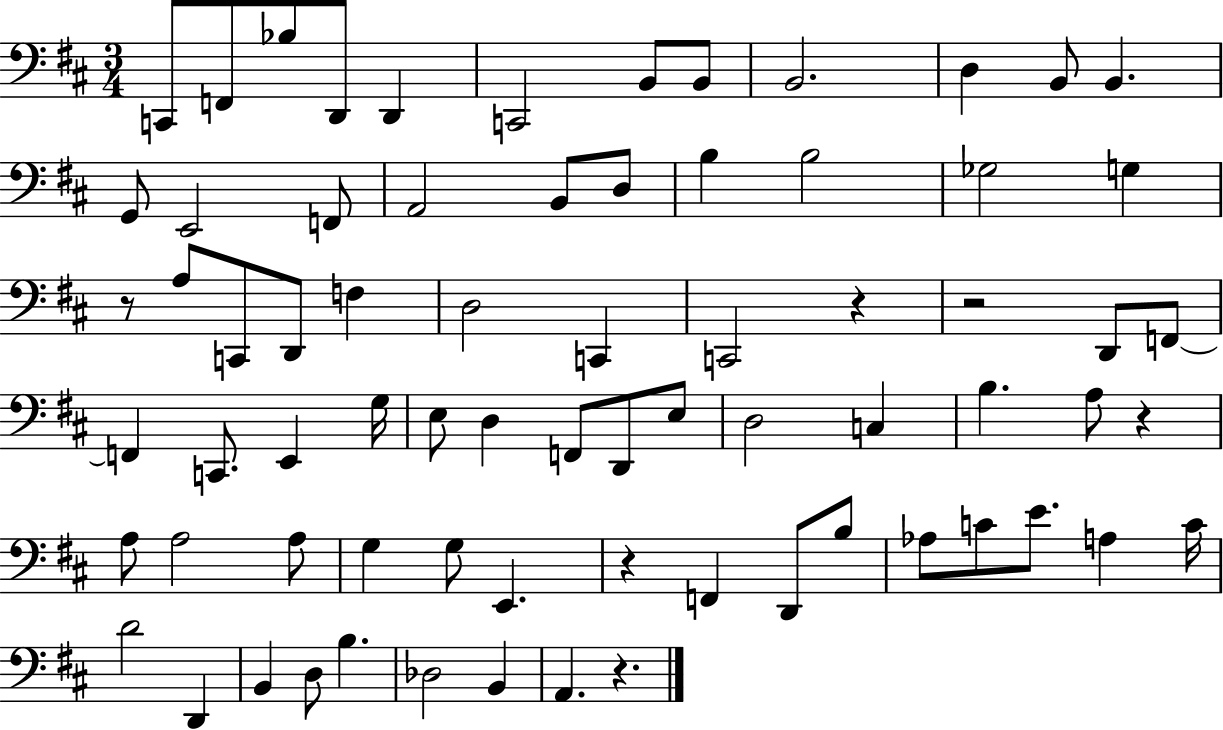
C2/e F2/e Bb3/e D2/e D2/q C2/h B2/e B2/e B2/h. D3/q B2/e B2/q. G2/e E2/h F2/e A2/h B2/e D3/e B3/q B3/h Gb3/h G3/q R/e A3/e C2/e D2/e F3/q D3/h C2/q C2/h R/q R/h D2/e F2/e F2/q C2/e. E2/q G3/s E3/e D3/q F2/e D2/e E3/e D3/h C3/q B3/q. A3/e R/q A3/e A3/h A3/e G3/q G3/e E2/q. R/q F2/q D2/e B3/e Ab3/e C4/e E4/e. A3/q C4/s D4/h D2/q B2/q D3/e B3/q. Db3/h B2/q A2/q. R/q.